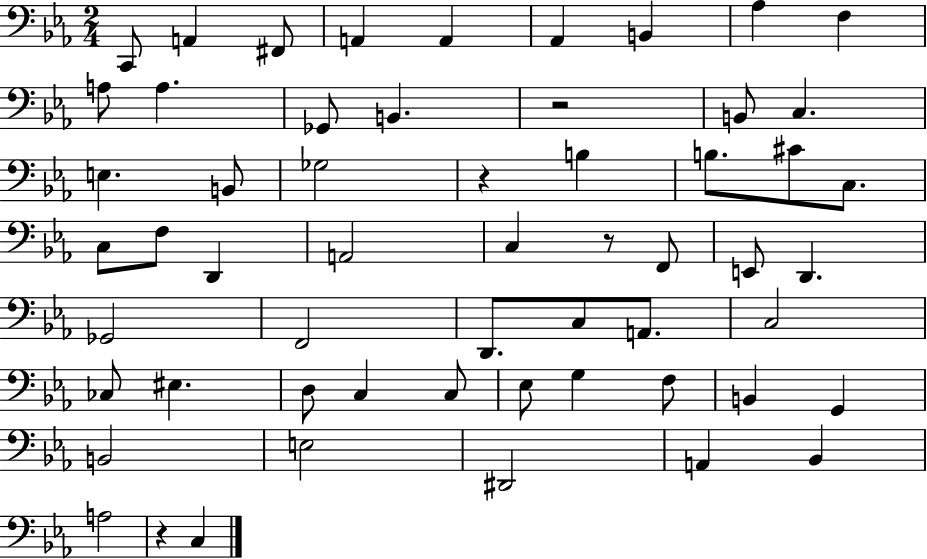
C2/e A2/q F#2/e A2/q A2/q Ab2/q B2/q Ab3/q F3/q A3/e A3/q. Gb2/e B2/q. R/h B2/e C3/q. E3/q. B2/e Gb3/h R/q B3/q B3/e. C#4/e C3/e. C3/e F3/e D2/q A2/h C3/q R/e F2/e E2/e D2/q. Gb2/h F2/h D2/e. C3/e A2/e. C3/h Cb3/e E#3/q. D3/e C3/q C3/e Eb3/e G3/q F3/e B2/q G2/q B2/h E3/h D#2/h A2/q Bb2/q A3/h R/q C3/q